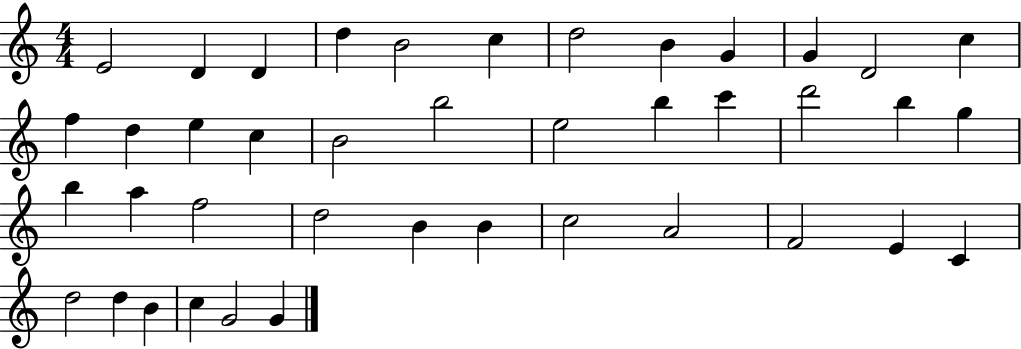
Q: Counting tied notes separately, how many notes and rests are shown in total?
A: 41